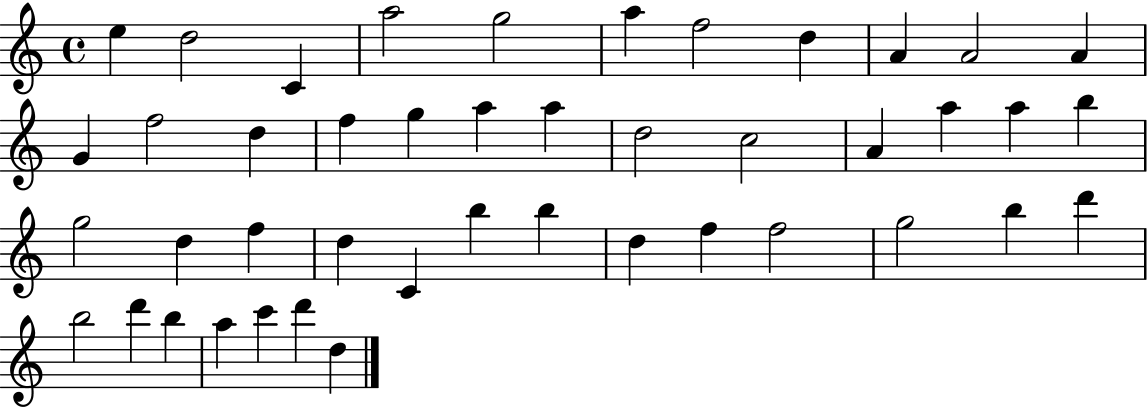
{
  \clef treble
  \time 4/4
  \defaultTimeSignature
  \key c \major
  e''4 d''2 c'4 | a''2 g''2 | a''4 f''2 d''4 | a'4 a'2 a'4 | \break g'4 f''2 d''4 | f''4 g''4 a''4 a''4 | d''2 c''2 | a'4 a''4 a''4 b''4 | \break g''2 d''4 f''4 | d''4 c'4 b''4 b''4 | d''4 f''4 f''2 | g''2 b''4 d'''4 | \break b''2 d'''4 b''4 | a''4 c'''4 d'''4 d''4 | \bar "|."
}